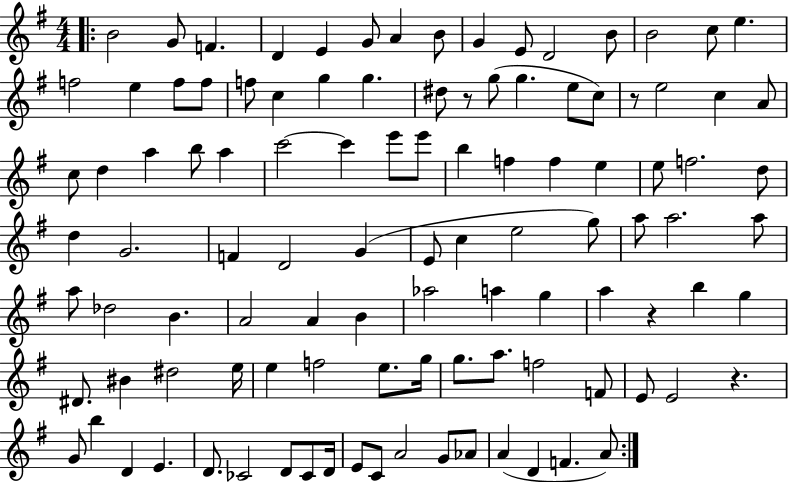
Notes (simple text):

B4/h G4/e F4/q. D4/q E4/q G4/e A4/q B4/e G4/q E4/e D4/h B4/e B4/h C5/e E5/q. F5/h E5/q F5/e F5/e F5/e C5/q G5/q G5/q. D#5/e R/e G5/e G5/q. E5/e C5/e R/e E5/h C5/q A4/e C5/e D5/q A5/q B5/e A5/q C6/h C6/q E6/e E6/e B5/q F5/q F5/q E5/q E5/e F5/h. D5/e D5/q G4/h. F4/q D4/h G4/q E4/e C5/q E5/h G5/e A5/e A5/h. A5/e A5/e Db5/h B4/q. A4/h A4/q B4/q Ab5/h A5/q G5/q A5/q R/q B5/q G5/q D#4/e. B#4/q D#5/h E5/s E5/q F5/h E5/e. G5/s G5/e. A5/e. F5/h F4/e E4/e E4/h R/q. G4/e B5/q D4/q E4/q. D4/e. Cb4/h D4/e Cb4/e D4/s E4/e C4/e A4/h G4/e Ab4/e A4/q D4/q F4/q. A4/e